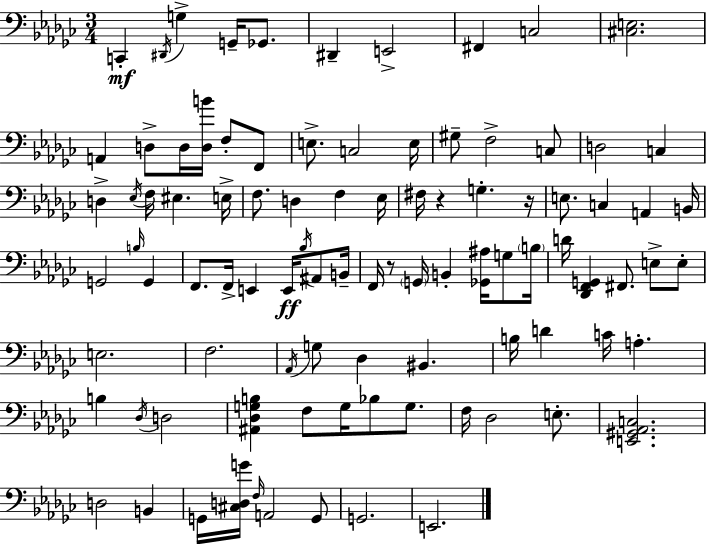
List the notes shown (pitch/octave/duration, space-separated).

C2/q {D#2/s} G3/q G2/s Gb2/e. D#2/q E2/h F#2/q C3/h [C#3,E3]/h. A2/q D3/e D3/s [D3,B4]/s F3/e F2/e E3/e. C3/h E3/s G#3/e F3/h C3/e D3/h C3/q D3/q {Eb3/s} F3/s E#3/q. E3/s F3/e. D3/q F3/q Eb3/s F#3/s R/q G3/q. R/s E3/e. C3/q A2/q B2/s G2/h {B3/s} G2/q F2/e. F2/s E2/q E2/s {Bb3/s} A#2/e B2/s F2/s R/e G2/s B2/q [Gb2,A#3]/s G3/e B3/s D4/s [Db2,F2,G2]/q F#2/e. E3/e E3/e E3/h. F3/h. {Ab2/s} G3/e Db3/q B#2/q. B3/s D4/q C4/s A3/q. B3/q {Db3/s} D3/h [A#2,Db3,G3,B3]/q F3/e G3/s Bb3/e G3/e. F3/s Db3/h E3/e. [E2,G#2,Ab2,C3]/h. D3/h B2/q G2/s [C#3,D3,G4]/s {F3/s} A2/h G2/e G2/h. E2/h.